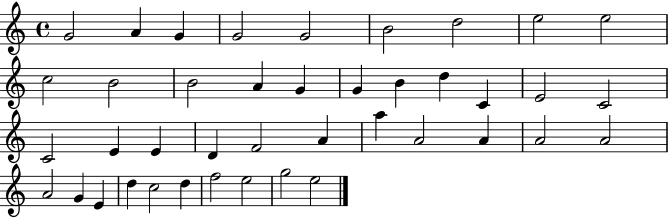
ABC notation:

X:1
T:
M:C
L:1/8
K:C
G4 A2 G2 | G4 G4 | B4 d4 | e4 e4 |
c4 B4 | B4 A2 G2 | G2 B2 d2 C2 | E4 C4 |
C4 E2 E2 | D2 F4 A2 | a2 A4 A2 | A4 A4 |
A4 G2 E2 | d2 c4 d2 | f4 e4 | g4 e4 |]